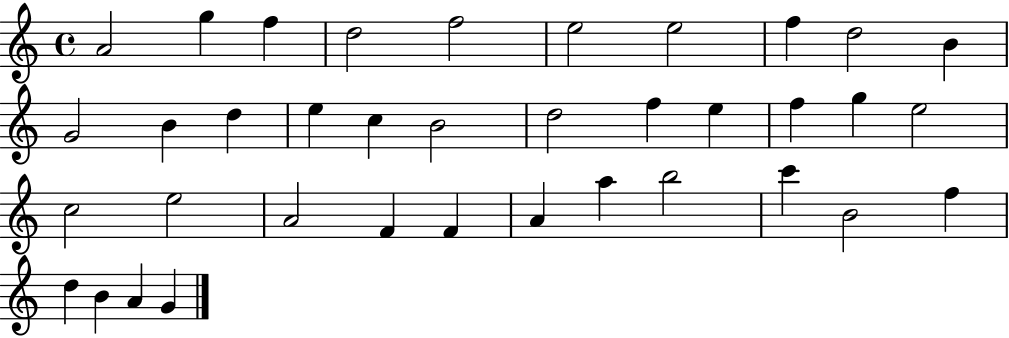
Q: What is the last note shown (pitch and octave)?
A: G4